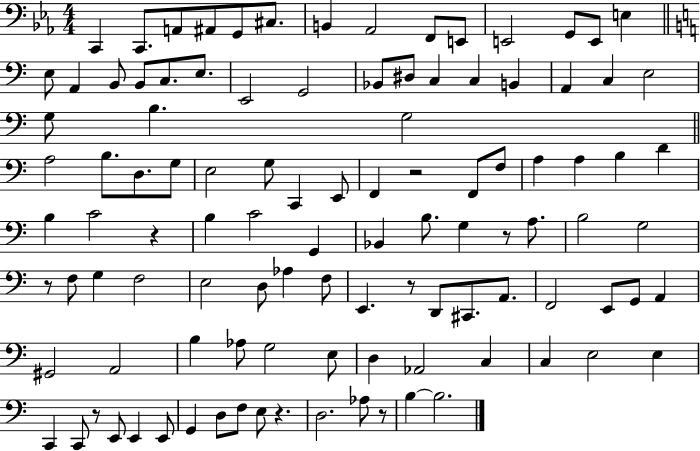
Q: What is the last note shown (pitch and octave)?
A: B3